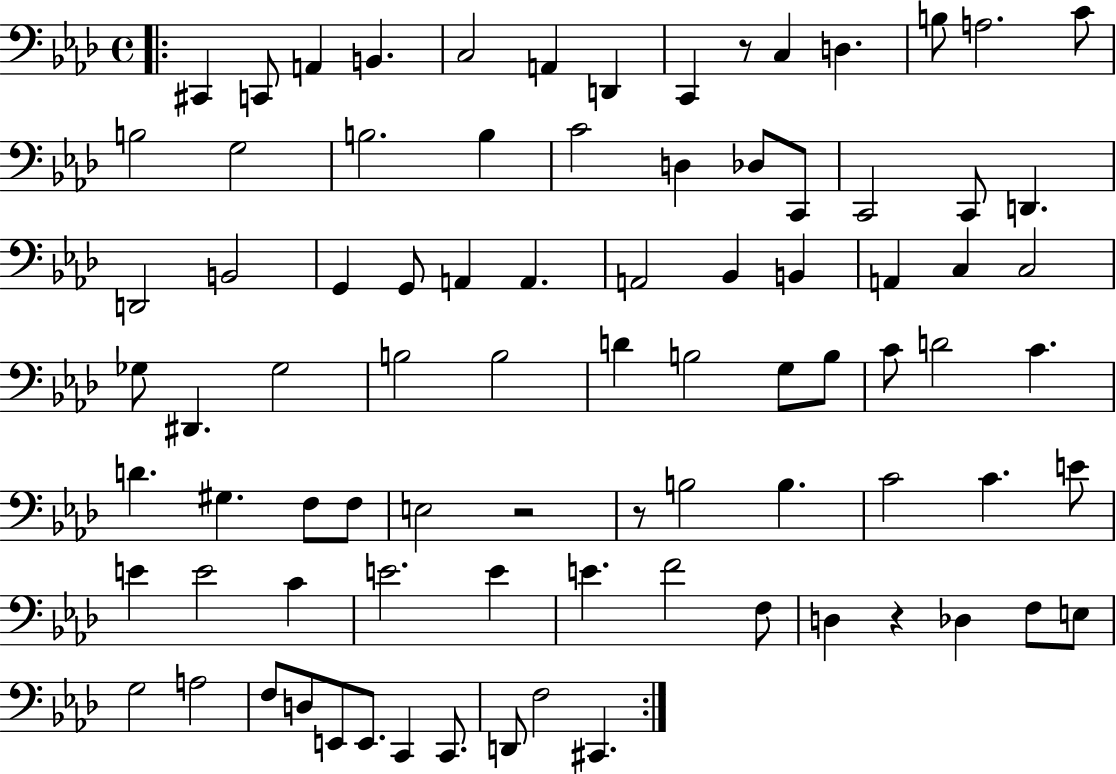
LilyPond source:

{
  \clef bass
  \time 4/4
  \defaultTimeSignature
  \key aes \major
  \repeat volta 2 { \bar ".|:" cis,4 c,8 a,4 b,4. | c2 a,4 d,4 | c,4 r8 c4 d4. | b8 a2. c'8 | \break b2 g2 | b2. b4 | c'2 d4 des8 c,8 | c,2 c,8 d,4. | \break d,2 b,2 | g,4 g,8 a,4 a,4. | a,2 bes,4 b,4 | a,4 c4 c2 | \break ges8 dis,4. ges2 | b2 b2 | d'4 b2 g8 b8 | c'8 d'2 c'4. | \break d'4. gis4. f8 f8 | e2 r2 | r8 b2 b4. | c'2 c'4. e'8 | \break e'4 e'2 c'4 | e'2. e'4 | e'4. f'2 f8 | d4 r4 des4 f8 e8 | \break g2 a2 | f8 d8 e,8 e,8. c,4 c,8. | d,8 f2 cis,4. | }
}